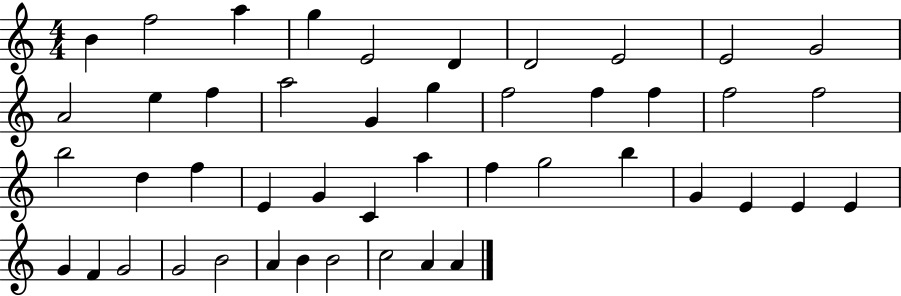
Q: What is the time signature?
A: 4/4